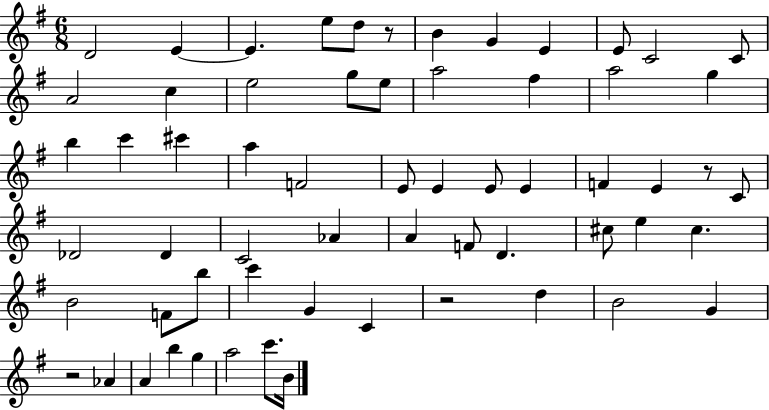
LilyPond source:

{
  \clef treble
  \numericTimeSignature
  \time 6/8
  \key g \major
  d'2 e'4~ | e'4. e''8 d''8 r8 | b'4 g'4 e'4 | e'8 c'2 c'8 | \break a'2 c''4 | e''2 g''8 e''8 | a''2 fis''4 | a''2 g''4 | \break b''4 c'''4 cis'''4 | a''4 f'2 | e'8 e'4 e'8 e'4 | f'4 e'4 r8 c'8 | \break des'2 des'4 | c'2 aes'4 | a'4 f'8 d'4. | cis''8 e''4 cis''4. | \break b'2 f'8 b''8 | c'''4 g'4 c'4 | r2 d''4 | b'2 g'4 | \break r2 aes'4 | a'4 b''4 g''4 | a''2 c'''8. b'16 | \bar "|."
}